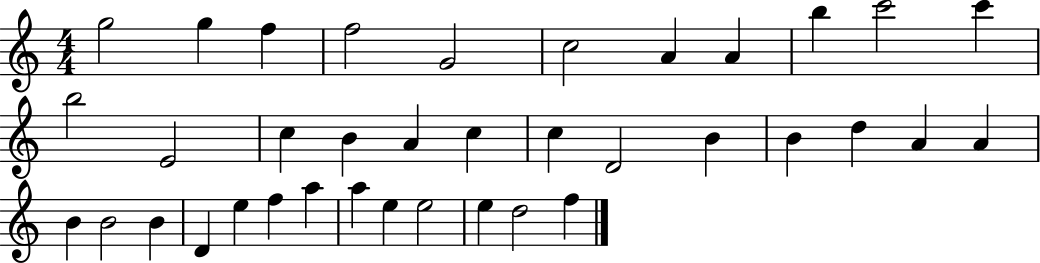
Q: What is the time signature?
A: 4/4